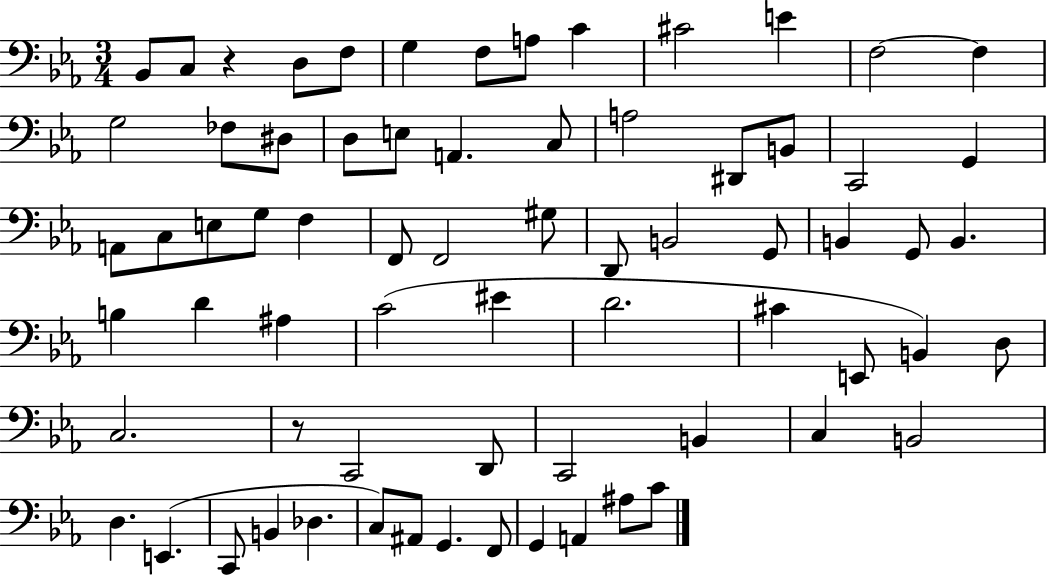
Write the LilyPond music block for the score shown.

{
  \clef bass
  \numericTimeSignature
  \time 3/4
  \key ees \major
  bes,8 c8 r4 d8 f8 | g4 f8 a8 c'4 | cis'2 e'4 | f2~ f4 | \break g2 fes8 dis8 | d8 e8 a,4. c8 | a2 dis,8 b,8 | c,2 g,4 | \break a,8 c8 e8 g8 f4 | f,8 f,2 gis8 | d,8 b,2 g,8 | b,4 g,8 b,4. | \break b4 d'4 ais4 | c'2( eis'4 | d'2. | cis'4 e,8 b,4) d8 | \break c2. | r8 c,2 d,8 | c,2 b,4 | c4 b,2 | \break d4. e,4.( | c,8 b,4 des4. | c8) ais,8 g,4. f,8 | g,4 a,4 ais8 c'8 | \break \bar "|."
}